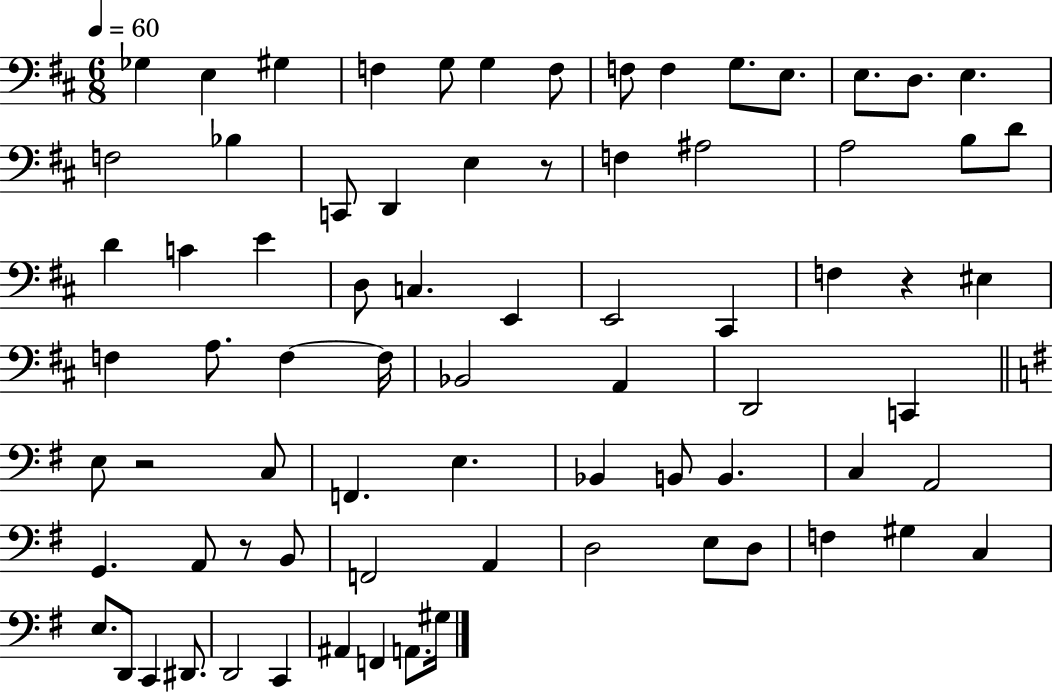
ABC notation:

X:1
T:
M:6/8
L:1/8
Q:1/4=60
K:D clef=bass
_G,2 E,2 ^G,2 | =F,2 G, G,2 =F, | =F, =F,2 G,3/2 E,3/2 | E,3/2 D,3/2 E,3 |
=F,4 _B,2 | =C,, D,,2 E,2 z | =F,2 ^A,4 | A,4 B, D |
D2 =C2 E2 | D, =C,3 E,,2 | E,,4 C,,2 | =F,2 z2 ^E,2 |
=F,2 A,3/2 =F,2- =F,/2 | _B,,4 A,,2 | D,,4 =C,,2 ||
K:Em clef=bass
E, z4 C, | =F,,3 E,3 | _B,,2 =B,, =B,,3 | C,2 A,,4 |
G,,3 A,, z B,, | =F,,4 A,,2 | D,4 E, D, | =F,2 ^G,2 C,2 |
E,3/2 D,, C,,2 ^D,,3/2 | D,,4 C,,2 | ^A,,2 =F,,2 =A,,3/2 ^G,/2 |]